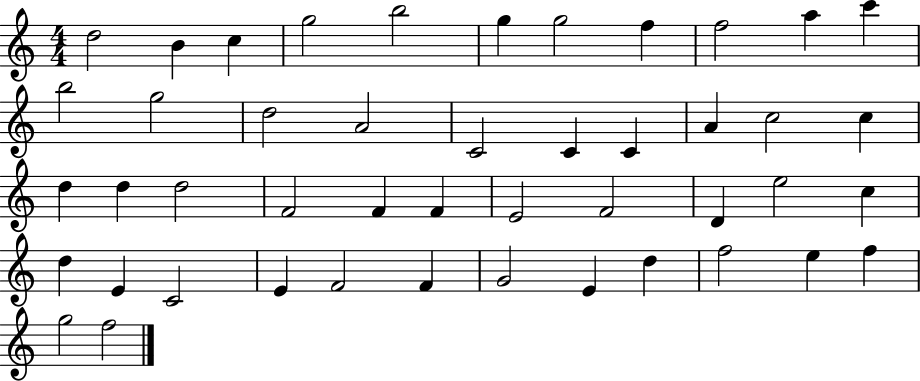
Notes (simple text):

D5/h B4/q C5/q G5/h B5/h G5/q G5/h F5/q F5/h A5/q C6/q B5/h G5/h D5/h A4/h C4/h C4/q C4/q A4/q C5/h C5/q D5/q D5/q D5/h F4/h F4/q F4/q E4/h F4/h D4/q E5/h C5/q D5/q E4/q C4/h E4/q F4/h F4/q G4/h E4/q D5/q F5/h E5/q F5/q G5/h F5/h